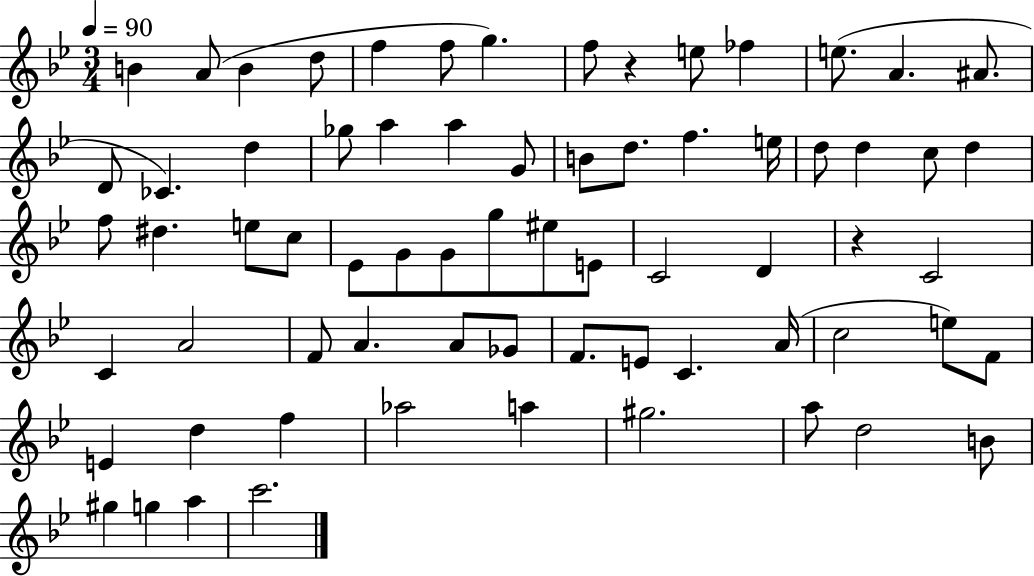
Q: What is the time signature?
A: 3/4